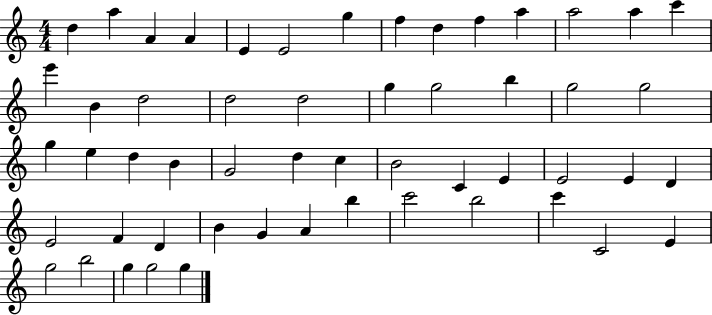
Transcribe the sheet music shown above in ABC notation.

X:1
T:
M:4/4
L:1/8
K:C
d2 a2 A2 A2 | E2 E4 g2 | f2 d2 f2 a2 | a4 a2 c'2 |
e'2 B2 d4 | d4 d4 | g2 g4 b2 | g4 g4 |
g2 e2 d2 B2 | G4 d2 c2 | B4 C2 E2 | E4 E2 D2 |
E4 F2 D2 | B2 G2 A2 b2 | c'4 b4 | c'2 C4 E2 |
g4 b4 | g2 g4 g2 |]